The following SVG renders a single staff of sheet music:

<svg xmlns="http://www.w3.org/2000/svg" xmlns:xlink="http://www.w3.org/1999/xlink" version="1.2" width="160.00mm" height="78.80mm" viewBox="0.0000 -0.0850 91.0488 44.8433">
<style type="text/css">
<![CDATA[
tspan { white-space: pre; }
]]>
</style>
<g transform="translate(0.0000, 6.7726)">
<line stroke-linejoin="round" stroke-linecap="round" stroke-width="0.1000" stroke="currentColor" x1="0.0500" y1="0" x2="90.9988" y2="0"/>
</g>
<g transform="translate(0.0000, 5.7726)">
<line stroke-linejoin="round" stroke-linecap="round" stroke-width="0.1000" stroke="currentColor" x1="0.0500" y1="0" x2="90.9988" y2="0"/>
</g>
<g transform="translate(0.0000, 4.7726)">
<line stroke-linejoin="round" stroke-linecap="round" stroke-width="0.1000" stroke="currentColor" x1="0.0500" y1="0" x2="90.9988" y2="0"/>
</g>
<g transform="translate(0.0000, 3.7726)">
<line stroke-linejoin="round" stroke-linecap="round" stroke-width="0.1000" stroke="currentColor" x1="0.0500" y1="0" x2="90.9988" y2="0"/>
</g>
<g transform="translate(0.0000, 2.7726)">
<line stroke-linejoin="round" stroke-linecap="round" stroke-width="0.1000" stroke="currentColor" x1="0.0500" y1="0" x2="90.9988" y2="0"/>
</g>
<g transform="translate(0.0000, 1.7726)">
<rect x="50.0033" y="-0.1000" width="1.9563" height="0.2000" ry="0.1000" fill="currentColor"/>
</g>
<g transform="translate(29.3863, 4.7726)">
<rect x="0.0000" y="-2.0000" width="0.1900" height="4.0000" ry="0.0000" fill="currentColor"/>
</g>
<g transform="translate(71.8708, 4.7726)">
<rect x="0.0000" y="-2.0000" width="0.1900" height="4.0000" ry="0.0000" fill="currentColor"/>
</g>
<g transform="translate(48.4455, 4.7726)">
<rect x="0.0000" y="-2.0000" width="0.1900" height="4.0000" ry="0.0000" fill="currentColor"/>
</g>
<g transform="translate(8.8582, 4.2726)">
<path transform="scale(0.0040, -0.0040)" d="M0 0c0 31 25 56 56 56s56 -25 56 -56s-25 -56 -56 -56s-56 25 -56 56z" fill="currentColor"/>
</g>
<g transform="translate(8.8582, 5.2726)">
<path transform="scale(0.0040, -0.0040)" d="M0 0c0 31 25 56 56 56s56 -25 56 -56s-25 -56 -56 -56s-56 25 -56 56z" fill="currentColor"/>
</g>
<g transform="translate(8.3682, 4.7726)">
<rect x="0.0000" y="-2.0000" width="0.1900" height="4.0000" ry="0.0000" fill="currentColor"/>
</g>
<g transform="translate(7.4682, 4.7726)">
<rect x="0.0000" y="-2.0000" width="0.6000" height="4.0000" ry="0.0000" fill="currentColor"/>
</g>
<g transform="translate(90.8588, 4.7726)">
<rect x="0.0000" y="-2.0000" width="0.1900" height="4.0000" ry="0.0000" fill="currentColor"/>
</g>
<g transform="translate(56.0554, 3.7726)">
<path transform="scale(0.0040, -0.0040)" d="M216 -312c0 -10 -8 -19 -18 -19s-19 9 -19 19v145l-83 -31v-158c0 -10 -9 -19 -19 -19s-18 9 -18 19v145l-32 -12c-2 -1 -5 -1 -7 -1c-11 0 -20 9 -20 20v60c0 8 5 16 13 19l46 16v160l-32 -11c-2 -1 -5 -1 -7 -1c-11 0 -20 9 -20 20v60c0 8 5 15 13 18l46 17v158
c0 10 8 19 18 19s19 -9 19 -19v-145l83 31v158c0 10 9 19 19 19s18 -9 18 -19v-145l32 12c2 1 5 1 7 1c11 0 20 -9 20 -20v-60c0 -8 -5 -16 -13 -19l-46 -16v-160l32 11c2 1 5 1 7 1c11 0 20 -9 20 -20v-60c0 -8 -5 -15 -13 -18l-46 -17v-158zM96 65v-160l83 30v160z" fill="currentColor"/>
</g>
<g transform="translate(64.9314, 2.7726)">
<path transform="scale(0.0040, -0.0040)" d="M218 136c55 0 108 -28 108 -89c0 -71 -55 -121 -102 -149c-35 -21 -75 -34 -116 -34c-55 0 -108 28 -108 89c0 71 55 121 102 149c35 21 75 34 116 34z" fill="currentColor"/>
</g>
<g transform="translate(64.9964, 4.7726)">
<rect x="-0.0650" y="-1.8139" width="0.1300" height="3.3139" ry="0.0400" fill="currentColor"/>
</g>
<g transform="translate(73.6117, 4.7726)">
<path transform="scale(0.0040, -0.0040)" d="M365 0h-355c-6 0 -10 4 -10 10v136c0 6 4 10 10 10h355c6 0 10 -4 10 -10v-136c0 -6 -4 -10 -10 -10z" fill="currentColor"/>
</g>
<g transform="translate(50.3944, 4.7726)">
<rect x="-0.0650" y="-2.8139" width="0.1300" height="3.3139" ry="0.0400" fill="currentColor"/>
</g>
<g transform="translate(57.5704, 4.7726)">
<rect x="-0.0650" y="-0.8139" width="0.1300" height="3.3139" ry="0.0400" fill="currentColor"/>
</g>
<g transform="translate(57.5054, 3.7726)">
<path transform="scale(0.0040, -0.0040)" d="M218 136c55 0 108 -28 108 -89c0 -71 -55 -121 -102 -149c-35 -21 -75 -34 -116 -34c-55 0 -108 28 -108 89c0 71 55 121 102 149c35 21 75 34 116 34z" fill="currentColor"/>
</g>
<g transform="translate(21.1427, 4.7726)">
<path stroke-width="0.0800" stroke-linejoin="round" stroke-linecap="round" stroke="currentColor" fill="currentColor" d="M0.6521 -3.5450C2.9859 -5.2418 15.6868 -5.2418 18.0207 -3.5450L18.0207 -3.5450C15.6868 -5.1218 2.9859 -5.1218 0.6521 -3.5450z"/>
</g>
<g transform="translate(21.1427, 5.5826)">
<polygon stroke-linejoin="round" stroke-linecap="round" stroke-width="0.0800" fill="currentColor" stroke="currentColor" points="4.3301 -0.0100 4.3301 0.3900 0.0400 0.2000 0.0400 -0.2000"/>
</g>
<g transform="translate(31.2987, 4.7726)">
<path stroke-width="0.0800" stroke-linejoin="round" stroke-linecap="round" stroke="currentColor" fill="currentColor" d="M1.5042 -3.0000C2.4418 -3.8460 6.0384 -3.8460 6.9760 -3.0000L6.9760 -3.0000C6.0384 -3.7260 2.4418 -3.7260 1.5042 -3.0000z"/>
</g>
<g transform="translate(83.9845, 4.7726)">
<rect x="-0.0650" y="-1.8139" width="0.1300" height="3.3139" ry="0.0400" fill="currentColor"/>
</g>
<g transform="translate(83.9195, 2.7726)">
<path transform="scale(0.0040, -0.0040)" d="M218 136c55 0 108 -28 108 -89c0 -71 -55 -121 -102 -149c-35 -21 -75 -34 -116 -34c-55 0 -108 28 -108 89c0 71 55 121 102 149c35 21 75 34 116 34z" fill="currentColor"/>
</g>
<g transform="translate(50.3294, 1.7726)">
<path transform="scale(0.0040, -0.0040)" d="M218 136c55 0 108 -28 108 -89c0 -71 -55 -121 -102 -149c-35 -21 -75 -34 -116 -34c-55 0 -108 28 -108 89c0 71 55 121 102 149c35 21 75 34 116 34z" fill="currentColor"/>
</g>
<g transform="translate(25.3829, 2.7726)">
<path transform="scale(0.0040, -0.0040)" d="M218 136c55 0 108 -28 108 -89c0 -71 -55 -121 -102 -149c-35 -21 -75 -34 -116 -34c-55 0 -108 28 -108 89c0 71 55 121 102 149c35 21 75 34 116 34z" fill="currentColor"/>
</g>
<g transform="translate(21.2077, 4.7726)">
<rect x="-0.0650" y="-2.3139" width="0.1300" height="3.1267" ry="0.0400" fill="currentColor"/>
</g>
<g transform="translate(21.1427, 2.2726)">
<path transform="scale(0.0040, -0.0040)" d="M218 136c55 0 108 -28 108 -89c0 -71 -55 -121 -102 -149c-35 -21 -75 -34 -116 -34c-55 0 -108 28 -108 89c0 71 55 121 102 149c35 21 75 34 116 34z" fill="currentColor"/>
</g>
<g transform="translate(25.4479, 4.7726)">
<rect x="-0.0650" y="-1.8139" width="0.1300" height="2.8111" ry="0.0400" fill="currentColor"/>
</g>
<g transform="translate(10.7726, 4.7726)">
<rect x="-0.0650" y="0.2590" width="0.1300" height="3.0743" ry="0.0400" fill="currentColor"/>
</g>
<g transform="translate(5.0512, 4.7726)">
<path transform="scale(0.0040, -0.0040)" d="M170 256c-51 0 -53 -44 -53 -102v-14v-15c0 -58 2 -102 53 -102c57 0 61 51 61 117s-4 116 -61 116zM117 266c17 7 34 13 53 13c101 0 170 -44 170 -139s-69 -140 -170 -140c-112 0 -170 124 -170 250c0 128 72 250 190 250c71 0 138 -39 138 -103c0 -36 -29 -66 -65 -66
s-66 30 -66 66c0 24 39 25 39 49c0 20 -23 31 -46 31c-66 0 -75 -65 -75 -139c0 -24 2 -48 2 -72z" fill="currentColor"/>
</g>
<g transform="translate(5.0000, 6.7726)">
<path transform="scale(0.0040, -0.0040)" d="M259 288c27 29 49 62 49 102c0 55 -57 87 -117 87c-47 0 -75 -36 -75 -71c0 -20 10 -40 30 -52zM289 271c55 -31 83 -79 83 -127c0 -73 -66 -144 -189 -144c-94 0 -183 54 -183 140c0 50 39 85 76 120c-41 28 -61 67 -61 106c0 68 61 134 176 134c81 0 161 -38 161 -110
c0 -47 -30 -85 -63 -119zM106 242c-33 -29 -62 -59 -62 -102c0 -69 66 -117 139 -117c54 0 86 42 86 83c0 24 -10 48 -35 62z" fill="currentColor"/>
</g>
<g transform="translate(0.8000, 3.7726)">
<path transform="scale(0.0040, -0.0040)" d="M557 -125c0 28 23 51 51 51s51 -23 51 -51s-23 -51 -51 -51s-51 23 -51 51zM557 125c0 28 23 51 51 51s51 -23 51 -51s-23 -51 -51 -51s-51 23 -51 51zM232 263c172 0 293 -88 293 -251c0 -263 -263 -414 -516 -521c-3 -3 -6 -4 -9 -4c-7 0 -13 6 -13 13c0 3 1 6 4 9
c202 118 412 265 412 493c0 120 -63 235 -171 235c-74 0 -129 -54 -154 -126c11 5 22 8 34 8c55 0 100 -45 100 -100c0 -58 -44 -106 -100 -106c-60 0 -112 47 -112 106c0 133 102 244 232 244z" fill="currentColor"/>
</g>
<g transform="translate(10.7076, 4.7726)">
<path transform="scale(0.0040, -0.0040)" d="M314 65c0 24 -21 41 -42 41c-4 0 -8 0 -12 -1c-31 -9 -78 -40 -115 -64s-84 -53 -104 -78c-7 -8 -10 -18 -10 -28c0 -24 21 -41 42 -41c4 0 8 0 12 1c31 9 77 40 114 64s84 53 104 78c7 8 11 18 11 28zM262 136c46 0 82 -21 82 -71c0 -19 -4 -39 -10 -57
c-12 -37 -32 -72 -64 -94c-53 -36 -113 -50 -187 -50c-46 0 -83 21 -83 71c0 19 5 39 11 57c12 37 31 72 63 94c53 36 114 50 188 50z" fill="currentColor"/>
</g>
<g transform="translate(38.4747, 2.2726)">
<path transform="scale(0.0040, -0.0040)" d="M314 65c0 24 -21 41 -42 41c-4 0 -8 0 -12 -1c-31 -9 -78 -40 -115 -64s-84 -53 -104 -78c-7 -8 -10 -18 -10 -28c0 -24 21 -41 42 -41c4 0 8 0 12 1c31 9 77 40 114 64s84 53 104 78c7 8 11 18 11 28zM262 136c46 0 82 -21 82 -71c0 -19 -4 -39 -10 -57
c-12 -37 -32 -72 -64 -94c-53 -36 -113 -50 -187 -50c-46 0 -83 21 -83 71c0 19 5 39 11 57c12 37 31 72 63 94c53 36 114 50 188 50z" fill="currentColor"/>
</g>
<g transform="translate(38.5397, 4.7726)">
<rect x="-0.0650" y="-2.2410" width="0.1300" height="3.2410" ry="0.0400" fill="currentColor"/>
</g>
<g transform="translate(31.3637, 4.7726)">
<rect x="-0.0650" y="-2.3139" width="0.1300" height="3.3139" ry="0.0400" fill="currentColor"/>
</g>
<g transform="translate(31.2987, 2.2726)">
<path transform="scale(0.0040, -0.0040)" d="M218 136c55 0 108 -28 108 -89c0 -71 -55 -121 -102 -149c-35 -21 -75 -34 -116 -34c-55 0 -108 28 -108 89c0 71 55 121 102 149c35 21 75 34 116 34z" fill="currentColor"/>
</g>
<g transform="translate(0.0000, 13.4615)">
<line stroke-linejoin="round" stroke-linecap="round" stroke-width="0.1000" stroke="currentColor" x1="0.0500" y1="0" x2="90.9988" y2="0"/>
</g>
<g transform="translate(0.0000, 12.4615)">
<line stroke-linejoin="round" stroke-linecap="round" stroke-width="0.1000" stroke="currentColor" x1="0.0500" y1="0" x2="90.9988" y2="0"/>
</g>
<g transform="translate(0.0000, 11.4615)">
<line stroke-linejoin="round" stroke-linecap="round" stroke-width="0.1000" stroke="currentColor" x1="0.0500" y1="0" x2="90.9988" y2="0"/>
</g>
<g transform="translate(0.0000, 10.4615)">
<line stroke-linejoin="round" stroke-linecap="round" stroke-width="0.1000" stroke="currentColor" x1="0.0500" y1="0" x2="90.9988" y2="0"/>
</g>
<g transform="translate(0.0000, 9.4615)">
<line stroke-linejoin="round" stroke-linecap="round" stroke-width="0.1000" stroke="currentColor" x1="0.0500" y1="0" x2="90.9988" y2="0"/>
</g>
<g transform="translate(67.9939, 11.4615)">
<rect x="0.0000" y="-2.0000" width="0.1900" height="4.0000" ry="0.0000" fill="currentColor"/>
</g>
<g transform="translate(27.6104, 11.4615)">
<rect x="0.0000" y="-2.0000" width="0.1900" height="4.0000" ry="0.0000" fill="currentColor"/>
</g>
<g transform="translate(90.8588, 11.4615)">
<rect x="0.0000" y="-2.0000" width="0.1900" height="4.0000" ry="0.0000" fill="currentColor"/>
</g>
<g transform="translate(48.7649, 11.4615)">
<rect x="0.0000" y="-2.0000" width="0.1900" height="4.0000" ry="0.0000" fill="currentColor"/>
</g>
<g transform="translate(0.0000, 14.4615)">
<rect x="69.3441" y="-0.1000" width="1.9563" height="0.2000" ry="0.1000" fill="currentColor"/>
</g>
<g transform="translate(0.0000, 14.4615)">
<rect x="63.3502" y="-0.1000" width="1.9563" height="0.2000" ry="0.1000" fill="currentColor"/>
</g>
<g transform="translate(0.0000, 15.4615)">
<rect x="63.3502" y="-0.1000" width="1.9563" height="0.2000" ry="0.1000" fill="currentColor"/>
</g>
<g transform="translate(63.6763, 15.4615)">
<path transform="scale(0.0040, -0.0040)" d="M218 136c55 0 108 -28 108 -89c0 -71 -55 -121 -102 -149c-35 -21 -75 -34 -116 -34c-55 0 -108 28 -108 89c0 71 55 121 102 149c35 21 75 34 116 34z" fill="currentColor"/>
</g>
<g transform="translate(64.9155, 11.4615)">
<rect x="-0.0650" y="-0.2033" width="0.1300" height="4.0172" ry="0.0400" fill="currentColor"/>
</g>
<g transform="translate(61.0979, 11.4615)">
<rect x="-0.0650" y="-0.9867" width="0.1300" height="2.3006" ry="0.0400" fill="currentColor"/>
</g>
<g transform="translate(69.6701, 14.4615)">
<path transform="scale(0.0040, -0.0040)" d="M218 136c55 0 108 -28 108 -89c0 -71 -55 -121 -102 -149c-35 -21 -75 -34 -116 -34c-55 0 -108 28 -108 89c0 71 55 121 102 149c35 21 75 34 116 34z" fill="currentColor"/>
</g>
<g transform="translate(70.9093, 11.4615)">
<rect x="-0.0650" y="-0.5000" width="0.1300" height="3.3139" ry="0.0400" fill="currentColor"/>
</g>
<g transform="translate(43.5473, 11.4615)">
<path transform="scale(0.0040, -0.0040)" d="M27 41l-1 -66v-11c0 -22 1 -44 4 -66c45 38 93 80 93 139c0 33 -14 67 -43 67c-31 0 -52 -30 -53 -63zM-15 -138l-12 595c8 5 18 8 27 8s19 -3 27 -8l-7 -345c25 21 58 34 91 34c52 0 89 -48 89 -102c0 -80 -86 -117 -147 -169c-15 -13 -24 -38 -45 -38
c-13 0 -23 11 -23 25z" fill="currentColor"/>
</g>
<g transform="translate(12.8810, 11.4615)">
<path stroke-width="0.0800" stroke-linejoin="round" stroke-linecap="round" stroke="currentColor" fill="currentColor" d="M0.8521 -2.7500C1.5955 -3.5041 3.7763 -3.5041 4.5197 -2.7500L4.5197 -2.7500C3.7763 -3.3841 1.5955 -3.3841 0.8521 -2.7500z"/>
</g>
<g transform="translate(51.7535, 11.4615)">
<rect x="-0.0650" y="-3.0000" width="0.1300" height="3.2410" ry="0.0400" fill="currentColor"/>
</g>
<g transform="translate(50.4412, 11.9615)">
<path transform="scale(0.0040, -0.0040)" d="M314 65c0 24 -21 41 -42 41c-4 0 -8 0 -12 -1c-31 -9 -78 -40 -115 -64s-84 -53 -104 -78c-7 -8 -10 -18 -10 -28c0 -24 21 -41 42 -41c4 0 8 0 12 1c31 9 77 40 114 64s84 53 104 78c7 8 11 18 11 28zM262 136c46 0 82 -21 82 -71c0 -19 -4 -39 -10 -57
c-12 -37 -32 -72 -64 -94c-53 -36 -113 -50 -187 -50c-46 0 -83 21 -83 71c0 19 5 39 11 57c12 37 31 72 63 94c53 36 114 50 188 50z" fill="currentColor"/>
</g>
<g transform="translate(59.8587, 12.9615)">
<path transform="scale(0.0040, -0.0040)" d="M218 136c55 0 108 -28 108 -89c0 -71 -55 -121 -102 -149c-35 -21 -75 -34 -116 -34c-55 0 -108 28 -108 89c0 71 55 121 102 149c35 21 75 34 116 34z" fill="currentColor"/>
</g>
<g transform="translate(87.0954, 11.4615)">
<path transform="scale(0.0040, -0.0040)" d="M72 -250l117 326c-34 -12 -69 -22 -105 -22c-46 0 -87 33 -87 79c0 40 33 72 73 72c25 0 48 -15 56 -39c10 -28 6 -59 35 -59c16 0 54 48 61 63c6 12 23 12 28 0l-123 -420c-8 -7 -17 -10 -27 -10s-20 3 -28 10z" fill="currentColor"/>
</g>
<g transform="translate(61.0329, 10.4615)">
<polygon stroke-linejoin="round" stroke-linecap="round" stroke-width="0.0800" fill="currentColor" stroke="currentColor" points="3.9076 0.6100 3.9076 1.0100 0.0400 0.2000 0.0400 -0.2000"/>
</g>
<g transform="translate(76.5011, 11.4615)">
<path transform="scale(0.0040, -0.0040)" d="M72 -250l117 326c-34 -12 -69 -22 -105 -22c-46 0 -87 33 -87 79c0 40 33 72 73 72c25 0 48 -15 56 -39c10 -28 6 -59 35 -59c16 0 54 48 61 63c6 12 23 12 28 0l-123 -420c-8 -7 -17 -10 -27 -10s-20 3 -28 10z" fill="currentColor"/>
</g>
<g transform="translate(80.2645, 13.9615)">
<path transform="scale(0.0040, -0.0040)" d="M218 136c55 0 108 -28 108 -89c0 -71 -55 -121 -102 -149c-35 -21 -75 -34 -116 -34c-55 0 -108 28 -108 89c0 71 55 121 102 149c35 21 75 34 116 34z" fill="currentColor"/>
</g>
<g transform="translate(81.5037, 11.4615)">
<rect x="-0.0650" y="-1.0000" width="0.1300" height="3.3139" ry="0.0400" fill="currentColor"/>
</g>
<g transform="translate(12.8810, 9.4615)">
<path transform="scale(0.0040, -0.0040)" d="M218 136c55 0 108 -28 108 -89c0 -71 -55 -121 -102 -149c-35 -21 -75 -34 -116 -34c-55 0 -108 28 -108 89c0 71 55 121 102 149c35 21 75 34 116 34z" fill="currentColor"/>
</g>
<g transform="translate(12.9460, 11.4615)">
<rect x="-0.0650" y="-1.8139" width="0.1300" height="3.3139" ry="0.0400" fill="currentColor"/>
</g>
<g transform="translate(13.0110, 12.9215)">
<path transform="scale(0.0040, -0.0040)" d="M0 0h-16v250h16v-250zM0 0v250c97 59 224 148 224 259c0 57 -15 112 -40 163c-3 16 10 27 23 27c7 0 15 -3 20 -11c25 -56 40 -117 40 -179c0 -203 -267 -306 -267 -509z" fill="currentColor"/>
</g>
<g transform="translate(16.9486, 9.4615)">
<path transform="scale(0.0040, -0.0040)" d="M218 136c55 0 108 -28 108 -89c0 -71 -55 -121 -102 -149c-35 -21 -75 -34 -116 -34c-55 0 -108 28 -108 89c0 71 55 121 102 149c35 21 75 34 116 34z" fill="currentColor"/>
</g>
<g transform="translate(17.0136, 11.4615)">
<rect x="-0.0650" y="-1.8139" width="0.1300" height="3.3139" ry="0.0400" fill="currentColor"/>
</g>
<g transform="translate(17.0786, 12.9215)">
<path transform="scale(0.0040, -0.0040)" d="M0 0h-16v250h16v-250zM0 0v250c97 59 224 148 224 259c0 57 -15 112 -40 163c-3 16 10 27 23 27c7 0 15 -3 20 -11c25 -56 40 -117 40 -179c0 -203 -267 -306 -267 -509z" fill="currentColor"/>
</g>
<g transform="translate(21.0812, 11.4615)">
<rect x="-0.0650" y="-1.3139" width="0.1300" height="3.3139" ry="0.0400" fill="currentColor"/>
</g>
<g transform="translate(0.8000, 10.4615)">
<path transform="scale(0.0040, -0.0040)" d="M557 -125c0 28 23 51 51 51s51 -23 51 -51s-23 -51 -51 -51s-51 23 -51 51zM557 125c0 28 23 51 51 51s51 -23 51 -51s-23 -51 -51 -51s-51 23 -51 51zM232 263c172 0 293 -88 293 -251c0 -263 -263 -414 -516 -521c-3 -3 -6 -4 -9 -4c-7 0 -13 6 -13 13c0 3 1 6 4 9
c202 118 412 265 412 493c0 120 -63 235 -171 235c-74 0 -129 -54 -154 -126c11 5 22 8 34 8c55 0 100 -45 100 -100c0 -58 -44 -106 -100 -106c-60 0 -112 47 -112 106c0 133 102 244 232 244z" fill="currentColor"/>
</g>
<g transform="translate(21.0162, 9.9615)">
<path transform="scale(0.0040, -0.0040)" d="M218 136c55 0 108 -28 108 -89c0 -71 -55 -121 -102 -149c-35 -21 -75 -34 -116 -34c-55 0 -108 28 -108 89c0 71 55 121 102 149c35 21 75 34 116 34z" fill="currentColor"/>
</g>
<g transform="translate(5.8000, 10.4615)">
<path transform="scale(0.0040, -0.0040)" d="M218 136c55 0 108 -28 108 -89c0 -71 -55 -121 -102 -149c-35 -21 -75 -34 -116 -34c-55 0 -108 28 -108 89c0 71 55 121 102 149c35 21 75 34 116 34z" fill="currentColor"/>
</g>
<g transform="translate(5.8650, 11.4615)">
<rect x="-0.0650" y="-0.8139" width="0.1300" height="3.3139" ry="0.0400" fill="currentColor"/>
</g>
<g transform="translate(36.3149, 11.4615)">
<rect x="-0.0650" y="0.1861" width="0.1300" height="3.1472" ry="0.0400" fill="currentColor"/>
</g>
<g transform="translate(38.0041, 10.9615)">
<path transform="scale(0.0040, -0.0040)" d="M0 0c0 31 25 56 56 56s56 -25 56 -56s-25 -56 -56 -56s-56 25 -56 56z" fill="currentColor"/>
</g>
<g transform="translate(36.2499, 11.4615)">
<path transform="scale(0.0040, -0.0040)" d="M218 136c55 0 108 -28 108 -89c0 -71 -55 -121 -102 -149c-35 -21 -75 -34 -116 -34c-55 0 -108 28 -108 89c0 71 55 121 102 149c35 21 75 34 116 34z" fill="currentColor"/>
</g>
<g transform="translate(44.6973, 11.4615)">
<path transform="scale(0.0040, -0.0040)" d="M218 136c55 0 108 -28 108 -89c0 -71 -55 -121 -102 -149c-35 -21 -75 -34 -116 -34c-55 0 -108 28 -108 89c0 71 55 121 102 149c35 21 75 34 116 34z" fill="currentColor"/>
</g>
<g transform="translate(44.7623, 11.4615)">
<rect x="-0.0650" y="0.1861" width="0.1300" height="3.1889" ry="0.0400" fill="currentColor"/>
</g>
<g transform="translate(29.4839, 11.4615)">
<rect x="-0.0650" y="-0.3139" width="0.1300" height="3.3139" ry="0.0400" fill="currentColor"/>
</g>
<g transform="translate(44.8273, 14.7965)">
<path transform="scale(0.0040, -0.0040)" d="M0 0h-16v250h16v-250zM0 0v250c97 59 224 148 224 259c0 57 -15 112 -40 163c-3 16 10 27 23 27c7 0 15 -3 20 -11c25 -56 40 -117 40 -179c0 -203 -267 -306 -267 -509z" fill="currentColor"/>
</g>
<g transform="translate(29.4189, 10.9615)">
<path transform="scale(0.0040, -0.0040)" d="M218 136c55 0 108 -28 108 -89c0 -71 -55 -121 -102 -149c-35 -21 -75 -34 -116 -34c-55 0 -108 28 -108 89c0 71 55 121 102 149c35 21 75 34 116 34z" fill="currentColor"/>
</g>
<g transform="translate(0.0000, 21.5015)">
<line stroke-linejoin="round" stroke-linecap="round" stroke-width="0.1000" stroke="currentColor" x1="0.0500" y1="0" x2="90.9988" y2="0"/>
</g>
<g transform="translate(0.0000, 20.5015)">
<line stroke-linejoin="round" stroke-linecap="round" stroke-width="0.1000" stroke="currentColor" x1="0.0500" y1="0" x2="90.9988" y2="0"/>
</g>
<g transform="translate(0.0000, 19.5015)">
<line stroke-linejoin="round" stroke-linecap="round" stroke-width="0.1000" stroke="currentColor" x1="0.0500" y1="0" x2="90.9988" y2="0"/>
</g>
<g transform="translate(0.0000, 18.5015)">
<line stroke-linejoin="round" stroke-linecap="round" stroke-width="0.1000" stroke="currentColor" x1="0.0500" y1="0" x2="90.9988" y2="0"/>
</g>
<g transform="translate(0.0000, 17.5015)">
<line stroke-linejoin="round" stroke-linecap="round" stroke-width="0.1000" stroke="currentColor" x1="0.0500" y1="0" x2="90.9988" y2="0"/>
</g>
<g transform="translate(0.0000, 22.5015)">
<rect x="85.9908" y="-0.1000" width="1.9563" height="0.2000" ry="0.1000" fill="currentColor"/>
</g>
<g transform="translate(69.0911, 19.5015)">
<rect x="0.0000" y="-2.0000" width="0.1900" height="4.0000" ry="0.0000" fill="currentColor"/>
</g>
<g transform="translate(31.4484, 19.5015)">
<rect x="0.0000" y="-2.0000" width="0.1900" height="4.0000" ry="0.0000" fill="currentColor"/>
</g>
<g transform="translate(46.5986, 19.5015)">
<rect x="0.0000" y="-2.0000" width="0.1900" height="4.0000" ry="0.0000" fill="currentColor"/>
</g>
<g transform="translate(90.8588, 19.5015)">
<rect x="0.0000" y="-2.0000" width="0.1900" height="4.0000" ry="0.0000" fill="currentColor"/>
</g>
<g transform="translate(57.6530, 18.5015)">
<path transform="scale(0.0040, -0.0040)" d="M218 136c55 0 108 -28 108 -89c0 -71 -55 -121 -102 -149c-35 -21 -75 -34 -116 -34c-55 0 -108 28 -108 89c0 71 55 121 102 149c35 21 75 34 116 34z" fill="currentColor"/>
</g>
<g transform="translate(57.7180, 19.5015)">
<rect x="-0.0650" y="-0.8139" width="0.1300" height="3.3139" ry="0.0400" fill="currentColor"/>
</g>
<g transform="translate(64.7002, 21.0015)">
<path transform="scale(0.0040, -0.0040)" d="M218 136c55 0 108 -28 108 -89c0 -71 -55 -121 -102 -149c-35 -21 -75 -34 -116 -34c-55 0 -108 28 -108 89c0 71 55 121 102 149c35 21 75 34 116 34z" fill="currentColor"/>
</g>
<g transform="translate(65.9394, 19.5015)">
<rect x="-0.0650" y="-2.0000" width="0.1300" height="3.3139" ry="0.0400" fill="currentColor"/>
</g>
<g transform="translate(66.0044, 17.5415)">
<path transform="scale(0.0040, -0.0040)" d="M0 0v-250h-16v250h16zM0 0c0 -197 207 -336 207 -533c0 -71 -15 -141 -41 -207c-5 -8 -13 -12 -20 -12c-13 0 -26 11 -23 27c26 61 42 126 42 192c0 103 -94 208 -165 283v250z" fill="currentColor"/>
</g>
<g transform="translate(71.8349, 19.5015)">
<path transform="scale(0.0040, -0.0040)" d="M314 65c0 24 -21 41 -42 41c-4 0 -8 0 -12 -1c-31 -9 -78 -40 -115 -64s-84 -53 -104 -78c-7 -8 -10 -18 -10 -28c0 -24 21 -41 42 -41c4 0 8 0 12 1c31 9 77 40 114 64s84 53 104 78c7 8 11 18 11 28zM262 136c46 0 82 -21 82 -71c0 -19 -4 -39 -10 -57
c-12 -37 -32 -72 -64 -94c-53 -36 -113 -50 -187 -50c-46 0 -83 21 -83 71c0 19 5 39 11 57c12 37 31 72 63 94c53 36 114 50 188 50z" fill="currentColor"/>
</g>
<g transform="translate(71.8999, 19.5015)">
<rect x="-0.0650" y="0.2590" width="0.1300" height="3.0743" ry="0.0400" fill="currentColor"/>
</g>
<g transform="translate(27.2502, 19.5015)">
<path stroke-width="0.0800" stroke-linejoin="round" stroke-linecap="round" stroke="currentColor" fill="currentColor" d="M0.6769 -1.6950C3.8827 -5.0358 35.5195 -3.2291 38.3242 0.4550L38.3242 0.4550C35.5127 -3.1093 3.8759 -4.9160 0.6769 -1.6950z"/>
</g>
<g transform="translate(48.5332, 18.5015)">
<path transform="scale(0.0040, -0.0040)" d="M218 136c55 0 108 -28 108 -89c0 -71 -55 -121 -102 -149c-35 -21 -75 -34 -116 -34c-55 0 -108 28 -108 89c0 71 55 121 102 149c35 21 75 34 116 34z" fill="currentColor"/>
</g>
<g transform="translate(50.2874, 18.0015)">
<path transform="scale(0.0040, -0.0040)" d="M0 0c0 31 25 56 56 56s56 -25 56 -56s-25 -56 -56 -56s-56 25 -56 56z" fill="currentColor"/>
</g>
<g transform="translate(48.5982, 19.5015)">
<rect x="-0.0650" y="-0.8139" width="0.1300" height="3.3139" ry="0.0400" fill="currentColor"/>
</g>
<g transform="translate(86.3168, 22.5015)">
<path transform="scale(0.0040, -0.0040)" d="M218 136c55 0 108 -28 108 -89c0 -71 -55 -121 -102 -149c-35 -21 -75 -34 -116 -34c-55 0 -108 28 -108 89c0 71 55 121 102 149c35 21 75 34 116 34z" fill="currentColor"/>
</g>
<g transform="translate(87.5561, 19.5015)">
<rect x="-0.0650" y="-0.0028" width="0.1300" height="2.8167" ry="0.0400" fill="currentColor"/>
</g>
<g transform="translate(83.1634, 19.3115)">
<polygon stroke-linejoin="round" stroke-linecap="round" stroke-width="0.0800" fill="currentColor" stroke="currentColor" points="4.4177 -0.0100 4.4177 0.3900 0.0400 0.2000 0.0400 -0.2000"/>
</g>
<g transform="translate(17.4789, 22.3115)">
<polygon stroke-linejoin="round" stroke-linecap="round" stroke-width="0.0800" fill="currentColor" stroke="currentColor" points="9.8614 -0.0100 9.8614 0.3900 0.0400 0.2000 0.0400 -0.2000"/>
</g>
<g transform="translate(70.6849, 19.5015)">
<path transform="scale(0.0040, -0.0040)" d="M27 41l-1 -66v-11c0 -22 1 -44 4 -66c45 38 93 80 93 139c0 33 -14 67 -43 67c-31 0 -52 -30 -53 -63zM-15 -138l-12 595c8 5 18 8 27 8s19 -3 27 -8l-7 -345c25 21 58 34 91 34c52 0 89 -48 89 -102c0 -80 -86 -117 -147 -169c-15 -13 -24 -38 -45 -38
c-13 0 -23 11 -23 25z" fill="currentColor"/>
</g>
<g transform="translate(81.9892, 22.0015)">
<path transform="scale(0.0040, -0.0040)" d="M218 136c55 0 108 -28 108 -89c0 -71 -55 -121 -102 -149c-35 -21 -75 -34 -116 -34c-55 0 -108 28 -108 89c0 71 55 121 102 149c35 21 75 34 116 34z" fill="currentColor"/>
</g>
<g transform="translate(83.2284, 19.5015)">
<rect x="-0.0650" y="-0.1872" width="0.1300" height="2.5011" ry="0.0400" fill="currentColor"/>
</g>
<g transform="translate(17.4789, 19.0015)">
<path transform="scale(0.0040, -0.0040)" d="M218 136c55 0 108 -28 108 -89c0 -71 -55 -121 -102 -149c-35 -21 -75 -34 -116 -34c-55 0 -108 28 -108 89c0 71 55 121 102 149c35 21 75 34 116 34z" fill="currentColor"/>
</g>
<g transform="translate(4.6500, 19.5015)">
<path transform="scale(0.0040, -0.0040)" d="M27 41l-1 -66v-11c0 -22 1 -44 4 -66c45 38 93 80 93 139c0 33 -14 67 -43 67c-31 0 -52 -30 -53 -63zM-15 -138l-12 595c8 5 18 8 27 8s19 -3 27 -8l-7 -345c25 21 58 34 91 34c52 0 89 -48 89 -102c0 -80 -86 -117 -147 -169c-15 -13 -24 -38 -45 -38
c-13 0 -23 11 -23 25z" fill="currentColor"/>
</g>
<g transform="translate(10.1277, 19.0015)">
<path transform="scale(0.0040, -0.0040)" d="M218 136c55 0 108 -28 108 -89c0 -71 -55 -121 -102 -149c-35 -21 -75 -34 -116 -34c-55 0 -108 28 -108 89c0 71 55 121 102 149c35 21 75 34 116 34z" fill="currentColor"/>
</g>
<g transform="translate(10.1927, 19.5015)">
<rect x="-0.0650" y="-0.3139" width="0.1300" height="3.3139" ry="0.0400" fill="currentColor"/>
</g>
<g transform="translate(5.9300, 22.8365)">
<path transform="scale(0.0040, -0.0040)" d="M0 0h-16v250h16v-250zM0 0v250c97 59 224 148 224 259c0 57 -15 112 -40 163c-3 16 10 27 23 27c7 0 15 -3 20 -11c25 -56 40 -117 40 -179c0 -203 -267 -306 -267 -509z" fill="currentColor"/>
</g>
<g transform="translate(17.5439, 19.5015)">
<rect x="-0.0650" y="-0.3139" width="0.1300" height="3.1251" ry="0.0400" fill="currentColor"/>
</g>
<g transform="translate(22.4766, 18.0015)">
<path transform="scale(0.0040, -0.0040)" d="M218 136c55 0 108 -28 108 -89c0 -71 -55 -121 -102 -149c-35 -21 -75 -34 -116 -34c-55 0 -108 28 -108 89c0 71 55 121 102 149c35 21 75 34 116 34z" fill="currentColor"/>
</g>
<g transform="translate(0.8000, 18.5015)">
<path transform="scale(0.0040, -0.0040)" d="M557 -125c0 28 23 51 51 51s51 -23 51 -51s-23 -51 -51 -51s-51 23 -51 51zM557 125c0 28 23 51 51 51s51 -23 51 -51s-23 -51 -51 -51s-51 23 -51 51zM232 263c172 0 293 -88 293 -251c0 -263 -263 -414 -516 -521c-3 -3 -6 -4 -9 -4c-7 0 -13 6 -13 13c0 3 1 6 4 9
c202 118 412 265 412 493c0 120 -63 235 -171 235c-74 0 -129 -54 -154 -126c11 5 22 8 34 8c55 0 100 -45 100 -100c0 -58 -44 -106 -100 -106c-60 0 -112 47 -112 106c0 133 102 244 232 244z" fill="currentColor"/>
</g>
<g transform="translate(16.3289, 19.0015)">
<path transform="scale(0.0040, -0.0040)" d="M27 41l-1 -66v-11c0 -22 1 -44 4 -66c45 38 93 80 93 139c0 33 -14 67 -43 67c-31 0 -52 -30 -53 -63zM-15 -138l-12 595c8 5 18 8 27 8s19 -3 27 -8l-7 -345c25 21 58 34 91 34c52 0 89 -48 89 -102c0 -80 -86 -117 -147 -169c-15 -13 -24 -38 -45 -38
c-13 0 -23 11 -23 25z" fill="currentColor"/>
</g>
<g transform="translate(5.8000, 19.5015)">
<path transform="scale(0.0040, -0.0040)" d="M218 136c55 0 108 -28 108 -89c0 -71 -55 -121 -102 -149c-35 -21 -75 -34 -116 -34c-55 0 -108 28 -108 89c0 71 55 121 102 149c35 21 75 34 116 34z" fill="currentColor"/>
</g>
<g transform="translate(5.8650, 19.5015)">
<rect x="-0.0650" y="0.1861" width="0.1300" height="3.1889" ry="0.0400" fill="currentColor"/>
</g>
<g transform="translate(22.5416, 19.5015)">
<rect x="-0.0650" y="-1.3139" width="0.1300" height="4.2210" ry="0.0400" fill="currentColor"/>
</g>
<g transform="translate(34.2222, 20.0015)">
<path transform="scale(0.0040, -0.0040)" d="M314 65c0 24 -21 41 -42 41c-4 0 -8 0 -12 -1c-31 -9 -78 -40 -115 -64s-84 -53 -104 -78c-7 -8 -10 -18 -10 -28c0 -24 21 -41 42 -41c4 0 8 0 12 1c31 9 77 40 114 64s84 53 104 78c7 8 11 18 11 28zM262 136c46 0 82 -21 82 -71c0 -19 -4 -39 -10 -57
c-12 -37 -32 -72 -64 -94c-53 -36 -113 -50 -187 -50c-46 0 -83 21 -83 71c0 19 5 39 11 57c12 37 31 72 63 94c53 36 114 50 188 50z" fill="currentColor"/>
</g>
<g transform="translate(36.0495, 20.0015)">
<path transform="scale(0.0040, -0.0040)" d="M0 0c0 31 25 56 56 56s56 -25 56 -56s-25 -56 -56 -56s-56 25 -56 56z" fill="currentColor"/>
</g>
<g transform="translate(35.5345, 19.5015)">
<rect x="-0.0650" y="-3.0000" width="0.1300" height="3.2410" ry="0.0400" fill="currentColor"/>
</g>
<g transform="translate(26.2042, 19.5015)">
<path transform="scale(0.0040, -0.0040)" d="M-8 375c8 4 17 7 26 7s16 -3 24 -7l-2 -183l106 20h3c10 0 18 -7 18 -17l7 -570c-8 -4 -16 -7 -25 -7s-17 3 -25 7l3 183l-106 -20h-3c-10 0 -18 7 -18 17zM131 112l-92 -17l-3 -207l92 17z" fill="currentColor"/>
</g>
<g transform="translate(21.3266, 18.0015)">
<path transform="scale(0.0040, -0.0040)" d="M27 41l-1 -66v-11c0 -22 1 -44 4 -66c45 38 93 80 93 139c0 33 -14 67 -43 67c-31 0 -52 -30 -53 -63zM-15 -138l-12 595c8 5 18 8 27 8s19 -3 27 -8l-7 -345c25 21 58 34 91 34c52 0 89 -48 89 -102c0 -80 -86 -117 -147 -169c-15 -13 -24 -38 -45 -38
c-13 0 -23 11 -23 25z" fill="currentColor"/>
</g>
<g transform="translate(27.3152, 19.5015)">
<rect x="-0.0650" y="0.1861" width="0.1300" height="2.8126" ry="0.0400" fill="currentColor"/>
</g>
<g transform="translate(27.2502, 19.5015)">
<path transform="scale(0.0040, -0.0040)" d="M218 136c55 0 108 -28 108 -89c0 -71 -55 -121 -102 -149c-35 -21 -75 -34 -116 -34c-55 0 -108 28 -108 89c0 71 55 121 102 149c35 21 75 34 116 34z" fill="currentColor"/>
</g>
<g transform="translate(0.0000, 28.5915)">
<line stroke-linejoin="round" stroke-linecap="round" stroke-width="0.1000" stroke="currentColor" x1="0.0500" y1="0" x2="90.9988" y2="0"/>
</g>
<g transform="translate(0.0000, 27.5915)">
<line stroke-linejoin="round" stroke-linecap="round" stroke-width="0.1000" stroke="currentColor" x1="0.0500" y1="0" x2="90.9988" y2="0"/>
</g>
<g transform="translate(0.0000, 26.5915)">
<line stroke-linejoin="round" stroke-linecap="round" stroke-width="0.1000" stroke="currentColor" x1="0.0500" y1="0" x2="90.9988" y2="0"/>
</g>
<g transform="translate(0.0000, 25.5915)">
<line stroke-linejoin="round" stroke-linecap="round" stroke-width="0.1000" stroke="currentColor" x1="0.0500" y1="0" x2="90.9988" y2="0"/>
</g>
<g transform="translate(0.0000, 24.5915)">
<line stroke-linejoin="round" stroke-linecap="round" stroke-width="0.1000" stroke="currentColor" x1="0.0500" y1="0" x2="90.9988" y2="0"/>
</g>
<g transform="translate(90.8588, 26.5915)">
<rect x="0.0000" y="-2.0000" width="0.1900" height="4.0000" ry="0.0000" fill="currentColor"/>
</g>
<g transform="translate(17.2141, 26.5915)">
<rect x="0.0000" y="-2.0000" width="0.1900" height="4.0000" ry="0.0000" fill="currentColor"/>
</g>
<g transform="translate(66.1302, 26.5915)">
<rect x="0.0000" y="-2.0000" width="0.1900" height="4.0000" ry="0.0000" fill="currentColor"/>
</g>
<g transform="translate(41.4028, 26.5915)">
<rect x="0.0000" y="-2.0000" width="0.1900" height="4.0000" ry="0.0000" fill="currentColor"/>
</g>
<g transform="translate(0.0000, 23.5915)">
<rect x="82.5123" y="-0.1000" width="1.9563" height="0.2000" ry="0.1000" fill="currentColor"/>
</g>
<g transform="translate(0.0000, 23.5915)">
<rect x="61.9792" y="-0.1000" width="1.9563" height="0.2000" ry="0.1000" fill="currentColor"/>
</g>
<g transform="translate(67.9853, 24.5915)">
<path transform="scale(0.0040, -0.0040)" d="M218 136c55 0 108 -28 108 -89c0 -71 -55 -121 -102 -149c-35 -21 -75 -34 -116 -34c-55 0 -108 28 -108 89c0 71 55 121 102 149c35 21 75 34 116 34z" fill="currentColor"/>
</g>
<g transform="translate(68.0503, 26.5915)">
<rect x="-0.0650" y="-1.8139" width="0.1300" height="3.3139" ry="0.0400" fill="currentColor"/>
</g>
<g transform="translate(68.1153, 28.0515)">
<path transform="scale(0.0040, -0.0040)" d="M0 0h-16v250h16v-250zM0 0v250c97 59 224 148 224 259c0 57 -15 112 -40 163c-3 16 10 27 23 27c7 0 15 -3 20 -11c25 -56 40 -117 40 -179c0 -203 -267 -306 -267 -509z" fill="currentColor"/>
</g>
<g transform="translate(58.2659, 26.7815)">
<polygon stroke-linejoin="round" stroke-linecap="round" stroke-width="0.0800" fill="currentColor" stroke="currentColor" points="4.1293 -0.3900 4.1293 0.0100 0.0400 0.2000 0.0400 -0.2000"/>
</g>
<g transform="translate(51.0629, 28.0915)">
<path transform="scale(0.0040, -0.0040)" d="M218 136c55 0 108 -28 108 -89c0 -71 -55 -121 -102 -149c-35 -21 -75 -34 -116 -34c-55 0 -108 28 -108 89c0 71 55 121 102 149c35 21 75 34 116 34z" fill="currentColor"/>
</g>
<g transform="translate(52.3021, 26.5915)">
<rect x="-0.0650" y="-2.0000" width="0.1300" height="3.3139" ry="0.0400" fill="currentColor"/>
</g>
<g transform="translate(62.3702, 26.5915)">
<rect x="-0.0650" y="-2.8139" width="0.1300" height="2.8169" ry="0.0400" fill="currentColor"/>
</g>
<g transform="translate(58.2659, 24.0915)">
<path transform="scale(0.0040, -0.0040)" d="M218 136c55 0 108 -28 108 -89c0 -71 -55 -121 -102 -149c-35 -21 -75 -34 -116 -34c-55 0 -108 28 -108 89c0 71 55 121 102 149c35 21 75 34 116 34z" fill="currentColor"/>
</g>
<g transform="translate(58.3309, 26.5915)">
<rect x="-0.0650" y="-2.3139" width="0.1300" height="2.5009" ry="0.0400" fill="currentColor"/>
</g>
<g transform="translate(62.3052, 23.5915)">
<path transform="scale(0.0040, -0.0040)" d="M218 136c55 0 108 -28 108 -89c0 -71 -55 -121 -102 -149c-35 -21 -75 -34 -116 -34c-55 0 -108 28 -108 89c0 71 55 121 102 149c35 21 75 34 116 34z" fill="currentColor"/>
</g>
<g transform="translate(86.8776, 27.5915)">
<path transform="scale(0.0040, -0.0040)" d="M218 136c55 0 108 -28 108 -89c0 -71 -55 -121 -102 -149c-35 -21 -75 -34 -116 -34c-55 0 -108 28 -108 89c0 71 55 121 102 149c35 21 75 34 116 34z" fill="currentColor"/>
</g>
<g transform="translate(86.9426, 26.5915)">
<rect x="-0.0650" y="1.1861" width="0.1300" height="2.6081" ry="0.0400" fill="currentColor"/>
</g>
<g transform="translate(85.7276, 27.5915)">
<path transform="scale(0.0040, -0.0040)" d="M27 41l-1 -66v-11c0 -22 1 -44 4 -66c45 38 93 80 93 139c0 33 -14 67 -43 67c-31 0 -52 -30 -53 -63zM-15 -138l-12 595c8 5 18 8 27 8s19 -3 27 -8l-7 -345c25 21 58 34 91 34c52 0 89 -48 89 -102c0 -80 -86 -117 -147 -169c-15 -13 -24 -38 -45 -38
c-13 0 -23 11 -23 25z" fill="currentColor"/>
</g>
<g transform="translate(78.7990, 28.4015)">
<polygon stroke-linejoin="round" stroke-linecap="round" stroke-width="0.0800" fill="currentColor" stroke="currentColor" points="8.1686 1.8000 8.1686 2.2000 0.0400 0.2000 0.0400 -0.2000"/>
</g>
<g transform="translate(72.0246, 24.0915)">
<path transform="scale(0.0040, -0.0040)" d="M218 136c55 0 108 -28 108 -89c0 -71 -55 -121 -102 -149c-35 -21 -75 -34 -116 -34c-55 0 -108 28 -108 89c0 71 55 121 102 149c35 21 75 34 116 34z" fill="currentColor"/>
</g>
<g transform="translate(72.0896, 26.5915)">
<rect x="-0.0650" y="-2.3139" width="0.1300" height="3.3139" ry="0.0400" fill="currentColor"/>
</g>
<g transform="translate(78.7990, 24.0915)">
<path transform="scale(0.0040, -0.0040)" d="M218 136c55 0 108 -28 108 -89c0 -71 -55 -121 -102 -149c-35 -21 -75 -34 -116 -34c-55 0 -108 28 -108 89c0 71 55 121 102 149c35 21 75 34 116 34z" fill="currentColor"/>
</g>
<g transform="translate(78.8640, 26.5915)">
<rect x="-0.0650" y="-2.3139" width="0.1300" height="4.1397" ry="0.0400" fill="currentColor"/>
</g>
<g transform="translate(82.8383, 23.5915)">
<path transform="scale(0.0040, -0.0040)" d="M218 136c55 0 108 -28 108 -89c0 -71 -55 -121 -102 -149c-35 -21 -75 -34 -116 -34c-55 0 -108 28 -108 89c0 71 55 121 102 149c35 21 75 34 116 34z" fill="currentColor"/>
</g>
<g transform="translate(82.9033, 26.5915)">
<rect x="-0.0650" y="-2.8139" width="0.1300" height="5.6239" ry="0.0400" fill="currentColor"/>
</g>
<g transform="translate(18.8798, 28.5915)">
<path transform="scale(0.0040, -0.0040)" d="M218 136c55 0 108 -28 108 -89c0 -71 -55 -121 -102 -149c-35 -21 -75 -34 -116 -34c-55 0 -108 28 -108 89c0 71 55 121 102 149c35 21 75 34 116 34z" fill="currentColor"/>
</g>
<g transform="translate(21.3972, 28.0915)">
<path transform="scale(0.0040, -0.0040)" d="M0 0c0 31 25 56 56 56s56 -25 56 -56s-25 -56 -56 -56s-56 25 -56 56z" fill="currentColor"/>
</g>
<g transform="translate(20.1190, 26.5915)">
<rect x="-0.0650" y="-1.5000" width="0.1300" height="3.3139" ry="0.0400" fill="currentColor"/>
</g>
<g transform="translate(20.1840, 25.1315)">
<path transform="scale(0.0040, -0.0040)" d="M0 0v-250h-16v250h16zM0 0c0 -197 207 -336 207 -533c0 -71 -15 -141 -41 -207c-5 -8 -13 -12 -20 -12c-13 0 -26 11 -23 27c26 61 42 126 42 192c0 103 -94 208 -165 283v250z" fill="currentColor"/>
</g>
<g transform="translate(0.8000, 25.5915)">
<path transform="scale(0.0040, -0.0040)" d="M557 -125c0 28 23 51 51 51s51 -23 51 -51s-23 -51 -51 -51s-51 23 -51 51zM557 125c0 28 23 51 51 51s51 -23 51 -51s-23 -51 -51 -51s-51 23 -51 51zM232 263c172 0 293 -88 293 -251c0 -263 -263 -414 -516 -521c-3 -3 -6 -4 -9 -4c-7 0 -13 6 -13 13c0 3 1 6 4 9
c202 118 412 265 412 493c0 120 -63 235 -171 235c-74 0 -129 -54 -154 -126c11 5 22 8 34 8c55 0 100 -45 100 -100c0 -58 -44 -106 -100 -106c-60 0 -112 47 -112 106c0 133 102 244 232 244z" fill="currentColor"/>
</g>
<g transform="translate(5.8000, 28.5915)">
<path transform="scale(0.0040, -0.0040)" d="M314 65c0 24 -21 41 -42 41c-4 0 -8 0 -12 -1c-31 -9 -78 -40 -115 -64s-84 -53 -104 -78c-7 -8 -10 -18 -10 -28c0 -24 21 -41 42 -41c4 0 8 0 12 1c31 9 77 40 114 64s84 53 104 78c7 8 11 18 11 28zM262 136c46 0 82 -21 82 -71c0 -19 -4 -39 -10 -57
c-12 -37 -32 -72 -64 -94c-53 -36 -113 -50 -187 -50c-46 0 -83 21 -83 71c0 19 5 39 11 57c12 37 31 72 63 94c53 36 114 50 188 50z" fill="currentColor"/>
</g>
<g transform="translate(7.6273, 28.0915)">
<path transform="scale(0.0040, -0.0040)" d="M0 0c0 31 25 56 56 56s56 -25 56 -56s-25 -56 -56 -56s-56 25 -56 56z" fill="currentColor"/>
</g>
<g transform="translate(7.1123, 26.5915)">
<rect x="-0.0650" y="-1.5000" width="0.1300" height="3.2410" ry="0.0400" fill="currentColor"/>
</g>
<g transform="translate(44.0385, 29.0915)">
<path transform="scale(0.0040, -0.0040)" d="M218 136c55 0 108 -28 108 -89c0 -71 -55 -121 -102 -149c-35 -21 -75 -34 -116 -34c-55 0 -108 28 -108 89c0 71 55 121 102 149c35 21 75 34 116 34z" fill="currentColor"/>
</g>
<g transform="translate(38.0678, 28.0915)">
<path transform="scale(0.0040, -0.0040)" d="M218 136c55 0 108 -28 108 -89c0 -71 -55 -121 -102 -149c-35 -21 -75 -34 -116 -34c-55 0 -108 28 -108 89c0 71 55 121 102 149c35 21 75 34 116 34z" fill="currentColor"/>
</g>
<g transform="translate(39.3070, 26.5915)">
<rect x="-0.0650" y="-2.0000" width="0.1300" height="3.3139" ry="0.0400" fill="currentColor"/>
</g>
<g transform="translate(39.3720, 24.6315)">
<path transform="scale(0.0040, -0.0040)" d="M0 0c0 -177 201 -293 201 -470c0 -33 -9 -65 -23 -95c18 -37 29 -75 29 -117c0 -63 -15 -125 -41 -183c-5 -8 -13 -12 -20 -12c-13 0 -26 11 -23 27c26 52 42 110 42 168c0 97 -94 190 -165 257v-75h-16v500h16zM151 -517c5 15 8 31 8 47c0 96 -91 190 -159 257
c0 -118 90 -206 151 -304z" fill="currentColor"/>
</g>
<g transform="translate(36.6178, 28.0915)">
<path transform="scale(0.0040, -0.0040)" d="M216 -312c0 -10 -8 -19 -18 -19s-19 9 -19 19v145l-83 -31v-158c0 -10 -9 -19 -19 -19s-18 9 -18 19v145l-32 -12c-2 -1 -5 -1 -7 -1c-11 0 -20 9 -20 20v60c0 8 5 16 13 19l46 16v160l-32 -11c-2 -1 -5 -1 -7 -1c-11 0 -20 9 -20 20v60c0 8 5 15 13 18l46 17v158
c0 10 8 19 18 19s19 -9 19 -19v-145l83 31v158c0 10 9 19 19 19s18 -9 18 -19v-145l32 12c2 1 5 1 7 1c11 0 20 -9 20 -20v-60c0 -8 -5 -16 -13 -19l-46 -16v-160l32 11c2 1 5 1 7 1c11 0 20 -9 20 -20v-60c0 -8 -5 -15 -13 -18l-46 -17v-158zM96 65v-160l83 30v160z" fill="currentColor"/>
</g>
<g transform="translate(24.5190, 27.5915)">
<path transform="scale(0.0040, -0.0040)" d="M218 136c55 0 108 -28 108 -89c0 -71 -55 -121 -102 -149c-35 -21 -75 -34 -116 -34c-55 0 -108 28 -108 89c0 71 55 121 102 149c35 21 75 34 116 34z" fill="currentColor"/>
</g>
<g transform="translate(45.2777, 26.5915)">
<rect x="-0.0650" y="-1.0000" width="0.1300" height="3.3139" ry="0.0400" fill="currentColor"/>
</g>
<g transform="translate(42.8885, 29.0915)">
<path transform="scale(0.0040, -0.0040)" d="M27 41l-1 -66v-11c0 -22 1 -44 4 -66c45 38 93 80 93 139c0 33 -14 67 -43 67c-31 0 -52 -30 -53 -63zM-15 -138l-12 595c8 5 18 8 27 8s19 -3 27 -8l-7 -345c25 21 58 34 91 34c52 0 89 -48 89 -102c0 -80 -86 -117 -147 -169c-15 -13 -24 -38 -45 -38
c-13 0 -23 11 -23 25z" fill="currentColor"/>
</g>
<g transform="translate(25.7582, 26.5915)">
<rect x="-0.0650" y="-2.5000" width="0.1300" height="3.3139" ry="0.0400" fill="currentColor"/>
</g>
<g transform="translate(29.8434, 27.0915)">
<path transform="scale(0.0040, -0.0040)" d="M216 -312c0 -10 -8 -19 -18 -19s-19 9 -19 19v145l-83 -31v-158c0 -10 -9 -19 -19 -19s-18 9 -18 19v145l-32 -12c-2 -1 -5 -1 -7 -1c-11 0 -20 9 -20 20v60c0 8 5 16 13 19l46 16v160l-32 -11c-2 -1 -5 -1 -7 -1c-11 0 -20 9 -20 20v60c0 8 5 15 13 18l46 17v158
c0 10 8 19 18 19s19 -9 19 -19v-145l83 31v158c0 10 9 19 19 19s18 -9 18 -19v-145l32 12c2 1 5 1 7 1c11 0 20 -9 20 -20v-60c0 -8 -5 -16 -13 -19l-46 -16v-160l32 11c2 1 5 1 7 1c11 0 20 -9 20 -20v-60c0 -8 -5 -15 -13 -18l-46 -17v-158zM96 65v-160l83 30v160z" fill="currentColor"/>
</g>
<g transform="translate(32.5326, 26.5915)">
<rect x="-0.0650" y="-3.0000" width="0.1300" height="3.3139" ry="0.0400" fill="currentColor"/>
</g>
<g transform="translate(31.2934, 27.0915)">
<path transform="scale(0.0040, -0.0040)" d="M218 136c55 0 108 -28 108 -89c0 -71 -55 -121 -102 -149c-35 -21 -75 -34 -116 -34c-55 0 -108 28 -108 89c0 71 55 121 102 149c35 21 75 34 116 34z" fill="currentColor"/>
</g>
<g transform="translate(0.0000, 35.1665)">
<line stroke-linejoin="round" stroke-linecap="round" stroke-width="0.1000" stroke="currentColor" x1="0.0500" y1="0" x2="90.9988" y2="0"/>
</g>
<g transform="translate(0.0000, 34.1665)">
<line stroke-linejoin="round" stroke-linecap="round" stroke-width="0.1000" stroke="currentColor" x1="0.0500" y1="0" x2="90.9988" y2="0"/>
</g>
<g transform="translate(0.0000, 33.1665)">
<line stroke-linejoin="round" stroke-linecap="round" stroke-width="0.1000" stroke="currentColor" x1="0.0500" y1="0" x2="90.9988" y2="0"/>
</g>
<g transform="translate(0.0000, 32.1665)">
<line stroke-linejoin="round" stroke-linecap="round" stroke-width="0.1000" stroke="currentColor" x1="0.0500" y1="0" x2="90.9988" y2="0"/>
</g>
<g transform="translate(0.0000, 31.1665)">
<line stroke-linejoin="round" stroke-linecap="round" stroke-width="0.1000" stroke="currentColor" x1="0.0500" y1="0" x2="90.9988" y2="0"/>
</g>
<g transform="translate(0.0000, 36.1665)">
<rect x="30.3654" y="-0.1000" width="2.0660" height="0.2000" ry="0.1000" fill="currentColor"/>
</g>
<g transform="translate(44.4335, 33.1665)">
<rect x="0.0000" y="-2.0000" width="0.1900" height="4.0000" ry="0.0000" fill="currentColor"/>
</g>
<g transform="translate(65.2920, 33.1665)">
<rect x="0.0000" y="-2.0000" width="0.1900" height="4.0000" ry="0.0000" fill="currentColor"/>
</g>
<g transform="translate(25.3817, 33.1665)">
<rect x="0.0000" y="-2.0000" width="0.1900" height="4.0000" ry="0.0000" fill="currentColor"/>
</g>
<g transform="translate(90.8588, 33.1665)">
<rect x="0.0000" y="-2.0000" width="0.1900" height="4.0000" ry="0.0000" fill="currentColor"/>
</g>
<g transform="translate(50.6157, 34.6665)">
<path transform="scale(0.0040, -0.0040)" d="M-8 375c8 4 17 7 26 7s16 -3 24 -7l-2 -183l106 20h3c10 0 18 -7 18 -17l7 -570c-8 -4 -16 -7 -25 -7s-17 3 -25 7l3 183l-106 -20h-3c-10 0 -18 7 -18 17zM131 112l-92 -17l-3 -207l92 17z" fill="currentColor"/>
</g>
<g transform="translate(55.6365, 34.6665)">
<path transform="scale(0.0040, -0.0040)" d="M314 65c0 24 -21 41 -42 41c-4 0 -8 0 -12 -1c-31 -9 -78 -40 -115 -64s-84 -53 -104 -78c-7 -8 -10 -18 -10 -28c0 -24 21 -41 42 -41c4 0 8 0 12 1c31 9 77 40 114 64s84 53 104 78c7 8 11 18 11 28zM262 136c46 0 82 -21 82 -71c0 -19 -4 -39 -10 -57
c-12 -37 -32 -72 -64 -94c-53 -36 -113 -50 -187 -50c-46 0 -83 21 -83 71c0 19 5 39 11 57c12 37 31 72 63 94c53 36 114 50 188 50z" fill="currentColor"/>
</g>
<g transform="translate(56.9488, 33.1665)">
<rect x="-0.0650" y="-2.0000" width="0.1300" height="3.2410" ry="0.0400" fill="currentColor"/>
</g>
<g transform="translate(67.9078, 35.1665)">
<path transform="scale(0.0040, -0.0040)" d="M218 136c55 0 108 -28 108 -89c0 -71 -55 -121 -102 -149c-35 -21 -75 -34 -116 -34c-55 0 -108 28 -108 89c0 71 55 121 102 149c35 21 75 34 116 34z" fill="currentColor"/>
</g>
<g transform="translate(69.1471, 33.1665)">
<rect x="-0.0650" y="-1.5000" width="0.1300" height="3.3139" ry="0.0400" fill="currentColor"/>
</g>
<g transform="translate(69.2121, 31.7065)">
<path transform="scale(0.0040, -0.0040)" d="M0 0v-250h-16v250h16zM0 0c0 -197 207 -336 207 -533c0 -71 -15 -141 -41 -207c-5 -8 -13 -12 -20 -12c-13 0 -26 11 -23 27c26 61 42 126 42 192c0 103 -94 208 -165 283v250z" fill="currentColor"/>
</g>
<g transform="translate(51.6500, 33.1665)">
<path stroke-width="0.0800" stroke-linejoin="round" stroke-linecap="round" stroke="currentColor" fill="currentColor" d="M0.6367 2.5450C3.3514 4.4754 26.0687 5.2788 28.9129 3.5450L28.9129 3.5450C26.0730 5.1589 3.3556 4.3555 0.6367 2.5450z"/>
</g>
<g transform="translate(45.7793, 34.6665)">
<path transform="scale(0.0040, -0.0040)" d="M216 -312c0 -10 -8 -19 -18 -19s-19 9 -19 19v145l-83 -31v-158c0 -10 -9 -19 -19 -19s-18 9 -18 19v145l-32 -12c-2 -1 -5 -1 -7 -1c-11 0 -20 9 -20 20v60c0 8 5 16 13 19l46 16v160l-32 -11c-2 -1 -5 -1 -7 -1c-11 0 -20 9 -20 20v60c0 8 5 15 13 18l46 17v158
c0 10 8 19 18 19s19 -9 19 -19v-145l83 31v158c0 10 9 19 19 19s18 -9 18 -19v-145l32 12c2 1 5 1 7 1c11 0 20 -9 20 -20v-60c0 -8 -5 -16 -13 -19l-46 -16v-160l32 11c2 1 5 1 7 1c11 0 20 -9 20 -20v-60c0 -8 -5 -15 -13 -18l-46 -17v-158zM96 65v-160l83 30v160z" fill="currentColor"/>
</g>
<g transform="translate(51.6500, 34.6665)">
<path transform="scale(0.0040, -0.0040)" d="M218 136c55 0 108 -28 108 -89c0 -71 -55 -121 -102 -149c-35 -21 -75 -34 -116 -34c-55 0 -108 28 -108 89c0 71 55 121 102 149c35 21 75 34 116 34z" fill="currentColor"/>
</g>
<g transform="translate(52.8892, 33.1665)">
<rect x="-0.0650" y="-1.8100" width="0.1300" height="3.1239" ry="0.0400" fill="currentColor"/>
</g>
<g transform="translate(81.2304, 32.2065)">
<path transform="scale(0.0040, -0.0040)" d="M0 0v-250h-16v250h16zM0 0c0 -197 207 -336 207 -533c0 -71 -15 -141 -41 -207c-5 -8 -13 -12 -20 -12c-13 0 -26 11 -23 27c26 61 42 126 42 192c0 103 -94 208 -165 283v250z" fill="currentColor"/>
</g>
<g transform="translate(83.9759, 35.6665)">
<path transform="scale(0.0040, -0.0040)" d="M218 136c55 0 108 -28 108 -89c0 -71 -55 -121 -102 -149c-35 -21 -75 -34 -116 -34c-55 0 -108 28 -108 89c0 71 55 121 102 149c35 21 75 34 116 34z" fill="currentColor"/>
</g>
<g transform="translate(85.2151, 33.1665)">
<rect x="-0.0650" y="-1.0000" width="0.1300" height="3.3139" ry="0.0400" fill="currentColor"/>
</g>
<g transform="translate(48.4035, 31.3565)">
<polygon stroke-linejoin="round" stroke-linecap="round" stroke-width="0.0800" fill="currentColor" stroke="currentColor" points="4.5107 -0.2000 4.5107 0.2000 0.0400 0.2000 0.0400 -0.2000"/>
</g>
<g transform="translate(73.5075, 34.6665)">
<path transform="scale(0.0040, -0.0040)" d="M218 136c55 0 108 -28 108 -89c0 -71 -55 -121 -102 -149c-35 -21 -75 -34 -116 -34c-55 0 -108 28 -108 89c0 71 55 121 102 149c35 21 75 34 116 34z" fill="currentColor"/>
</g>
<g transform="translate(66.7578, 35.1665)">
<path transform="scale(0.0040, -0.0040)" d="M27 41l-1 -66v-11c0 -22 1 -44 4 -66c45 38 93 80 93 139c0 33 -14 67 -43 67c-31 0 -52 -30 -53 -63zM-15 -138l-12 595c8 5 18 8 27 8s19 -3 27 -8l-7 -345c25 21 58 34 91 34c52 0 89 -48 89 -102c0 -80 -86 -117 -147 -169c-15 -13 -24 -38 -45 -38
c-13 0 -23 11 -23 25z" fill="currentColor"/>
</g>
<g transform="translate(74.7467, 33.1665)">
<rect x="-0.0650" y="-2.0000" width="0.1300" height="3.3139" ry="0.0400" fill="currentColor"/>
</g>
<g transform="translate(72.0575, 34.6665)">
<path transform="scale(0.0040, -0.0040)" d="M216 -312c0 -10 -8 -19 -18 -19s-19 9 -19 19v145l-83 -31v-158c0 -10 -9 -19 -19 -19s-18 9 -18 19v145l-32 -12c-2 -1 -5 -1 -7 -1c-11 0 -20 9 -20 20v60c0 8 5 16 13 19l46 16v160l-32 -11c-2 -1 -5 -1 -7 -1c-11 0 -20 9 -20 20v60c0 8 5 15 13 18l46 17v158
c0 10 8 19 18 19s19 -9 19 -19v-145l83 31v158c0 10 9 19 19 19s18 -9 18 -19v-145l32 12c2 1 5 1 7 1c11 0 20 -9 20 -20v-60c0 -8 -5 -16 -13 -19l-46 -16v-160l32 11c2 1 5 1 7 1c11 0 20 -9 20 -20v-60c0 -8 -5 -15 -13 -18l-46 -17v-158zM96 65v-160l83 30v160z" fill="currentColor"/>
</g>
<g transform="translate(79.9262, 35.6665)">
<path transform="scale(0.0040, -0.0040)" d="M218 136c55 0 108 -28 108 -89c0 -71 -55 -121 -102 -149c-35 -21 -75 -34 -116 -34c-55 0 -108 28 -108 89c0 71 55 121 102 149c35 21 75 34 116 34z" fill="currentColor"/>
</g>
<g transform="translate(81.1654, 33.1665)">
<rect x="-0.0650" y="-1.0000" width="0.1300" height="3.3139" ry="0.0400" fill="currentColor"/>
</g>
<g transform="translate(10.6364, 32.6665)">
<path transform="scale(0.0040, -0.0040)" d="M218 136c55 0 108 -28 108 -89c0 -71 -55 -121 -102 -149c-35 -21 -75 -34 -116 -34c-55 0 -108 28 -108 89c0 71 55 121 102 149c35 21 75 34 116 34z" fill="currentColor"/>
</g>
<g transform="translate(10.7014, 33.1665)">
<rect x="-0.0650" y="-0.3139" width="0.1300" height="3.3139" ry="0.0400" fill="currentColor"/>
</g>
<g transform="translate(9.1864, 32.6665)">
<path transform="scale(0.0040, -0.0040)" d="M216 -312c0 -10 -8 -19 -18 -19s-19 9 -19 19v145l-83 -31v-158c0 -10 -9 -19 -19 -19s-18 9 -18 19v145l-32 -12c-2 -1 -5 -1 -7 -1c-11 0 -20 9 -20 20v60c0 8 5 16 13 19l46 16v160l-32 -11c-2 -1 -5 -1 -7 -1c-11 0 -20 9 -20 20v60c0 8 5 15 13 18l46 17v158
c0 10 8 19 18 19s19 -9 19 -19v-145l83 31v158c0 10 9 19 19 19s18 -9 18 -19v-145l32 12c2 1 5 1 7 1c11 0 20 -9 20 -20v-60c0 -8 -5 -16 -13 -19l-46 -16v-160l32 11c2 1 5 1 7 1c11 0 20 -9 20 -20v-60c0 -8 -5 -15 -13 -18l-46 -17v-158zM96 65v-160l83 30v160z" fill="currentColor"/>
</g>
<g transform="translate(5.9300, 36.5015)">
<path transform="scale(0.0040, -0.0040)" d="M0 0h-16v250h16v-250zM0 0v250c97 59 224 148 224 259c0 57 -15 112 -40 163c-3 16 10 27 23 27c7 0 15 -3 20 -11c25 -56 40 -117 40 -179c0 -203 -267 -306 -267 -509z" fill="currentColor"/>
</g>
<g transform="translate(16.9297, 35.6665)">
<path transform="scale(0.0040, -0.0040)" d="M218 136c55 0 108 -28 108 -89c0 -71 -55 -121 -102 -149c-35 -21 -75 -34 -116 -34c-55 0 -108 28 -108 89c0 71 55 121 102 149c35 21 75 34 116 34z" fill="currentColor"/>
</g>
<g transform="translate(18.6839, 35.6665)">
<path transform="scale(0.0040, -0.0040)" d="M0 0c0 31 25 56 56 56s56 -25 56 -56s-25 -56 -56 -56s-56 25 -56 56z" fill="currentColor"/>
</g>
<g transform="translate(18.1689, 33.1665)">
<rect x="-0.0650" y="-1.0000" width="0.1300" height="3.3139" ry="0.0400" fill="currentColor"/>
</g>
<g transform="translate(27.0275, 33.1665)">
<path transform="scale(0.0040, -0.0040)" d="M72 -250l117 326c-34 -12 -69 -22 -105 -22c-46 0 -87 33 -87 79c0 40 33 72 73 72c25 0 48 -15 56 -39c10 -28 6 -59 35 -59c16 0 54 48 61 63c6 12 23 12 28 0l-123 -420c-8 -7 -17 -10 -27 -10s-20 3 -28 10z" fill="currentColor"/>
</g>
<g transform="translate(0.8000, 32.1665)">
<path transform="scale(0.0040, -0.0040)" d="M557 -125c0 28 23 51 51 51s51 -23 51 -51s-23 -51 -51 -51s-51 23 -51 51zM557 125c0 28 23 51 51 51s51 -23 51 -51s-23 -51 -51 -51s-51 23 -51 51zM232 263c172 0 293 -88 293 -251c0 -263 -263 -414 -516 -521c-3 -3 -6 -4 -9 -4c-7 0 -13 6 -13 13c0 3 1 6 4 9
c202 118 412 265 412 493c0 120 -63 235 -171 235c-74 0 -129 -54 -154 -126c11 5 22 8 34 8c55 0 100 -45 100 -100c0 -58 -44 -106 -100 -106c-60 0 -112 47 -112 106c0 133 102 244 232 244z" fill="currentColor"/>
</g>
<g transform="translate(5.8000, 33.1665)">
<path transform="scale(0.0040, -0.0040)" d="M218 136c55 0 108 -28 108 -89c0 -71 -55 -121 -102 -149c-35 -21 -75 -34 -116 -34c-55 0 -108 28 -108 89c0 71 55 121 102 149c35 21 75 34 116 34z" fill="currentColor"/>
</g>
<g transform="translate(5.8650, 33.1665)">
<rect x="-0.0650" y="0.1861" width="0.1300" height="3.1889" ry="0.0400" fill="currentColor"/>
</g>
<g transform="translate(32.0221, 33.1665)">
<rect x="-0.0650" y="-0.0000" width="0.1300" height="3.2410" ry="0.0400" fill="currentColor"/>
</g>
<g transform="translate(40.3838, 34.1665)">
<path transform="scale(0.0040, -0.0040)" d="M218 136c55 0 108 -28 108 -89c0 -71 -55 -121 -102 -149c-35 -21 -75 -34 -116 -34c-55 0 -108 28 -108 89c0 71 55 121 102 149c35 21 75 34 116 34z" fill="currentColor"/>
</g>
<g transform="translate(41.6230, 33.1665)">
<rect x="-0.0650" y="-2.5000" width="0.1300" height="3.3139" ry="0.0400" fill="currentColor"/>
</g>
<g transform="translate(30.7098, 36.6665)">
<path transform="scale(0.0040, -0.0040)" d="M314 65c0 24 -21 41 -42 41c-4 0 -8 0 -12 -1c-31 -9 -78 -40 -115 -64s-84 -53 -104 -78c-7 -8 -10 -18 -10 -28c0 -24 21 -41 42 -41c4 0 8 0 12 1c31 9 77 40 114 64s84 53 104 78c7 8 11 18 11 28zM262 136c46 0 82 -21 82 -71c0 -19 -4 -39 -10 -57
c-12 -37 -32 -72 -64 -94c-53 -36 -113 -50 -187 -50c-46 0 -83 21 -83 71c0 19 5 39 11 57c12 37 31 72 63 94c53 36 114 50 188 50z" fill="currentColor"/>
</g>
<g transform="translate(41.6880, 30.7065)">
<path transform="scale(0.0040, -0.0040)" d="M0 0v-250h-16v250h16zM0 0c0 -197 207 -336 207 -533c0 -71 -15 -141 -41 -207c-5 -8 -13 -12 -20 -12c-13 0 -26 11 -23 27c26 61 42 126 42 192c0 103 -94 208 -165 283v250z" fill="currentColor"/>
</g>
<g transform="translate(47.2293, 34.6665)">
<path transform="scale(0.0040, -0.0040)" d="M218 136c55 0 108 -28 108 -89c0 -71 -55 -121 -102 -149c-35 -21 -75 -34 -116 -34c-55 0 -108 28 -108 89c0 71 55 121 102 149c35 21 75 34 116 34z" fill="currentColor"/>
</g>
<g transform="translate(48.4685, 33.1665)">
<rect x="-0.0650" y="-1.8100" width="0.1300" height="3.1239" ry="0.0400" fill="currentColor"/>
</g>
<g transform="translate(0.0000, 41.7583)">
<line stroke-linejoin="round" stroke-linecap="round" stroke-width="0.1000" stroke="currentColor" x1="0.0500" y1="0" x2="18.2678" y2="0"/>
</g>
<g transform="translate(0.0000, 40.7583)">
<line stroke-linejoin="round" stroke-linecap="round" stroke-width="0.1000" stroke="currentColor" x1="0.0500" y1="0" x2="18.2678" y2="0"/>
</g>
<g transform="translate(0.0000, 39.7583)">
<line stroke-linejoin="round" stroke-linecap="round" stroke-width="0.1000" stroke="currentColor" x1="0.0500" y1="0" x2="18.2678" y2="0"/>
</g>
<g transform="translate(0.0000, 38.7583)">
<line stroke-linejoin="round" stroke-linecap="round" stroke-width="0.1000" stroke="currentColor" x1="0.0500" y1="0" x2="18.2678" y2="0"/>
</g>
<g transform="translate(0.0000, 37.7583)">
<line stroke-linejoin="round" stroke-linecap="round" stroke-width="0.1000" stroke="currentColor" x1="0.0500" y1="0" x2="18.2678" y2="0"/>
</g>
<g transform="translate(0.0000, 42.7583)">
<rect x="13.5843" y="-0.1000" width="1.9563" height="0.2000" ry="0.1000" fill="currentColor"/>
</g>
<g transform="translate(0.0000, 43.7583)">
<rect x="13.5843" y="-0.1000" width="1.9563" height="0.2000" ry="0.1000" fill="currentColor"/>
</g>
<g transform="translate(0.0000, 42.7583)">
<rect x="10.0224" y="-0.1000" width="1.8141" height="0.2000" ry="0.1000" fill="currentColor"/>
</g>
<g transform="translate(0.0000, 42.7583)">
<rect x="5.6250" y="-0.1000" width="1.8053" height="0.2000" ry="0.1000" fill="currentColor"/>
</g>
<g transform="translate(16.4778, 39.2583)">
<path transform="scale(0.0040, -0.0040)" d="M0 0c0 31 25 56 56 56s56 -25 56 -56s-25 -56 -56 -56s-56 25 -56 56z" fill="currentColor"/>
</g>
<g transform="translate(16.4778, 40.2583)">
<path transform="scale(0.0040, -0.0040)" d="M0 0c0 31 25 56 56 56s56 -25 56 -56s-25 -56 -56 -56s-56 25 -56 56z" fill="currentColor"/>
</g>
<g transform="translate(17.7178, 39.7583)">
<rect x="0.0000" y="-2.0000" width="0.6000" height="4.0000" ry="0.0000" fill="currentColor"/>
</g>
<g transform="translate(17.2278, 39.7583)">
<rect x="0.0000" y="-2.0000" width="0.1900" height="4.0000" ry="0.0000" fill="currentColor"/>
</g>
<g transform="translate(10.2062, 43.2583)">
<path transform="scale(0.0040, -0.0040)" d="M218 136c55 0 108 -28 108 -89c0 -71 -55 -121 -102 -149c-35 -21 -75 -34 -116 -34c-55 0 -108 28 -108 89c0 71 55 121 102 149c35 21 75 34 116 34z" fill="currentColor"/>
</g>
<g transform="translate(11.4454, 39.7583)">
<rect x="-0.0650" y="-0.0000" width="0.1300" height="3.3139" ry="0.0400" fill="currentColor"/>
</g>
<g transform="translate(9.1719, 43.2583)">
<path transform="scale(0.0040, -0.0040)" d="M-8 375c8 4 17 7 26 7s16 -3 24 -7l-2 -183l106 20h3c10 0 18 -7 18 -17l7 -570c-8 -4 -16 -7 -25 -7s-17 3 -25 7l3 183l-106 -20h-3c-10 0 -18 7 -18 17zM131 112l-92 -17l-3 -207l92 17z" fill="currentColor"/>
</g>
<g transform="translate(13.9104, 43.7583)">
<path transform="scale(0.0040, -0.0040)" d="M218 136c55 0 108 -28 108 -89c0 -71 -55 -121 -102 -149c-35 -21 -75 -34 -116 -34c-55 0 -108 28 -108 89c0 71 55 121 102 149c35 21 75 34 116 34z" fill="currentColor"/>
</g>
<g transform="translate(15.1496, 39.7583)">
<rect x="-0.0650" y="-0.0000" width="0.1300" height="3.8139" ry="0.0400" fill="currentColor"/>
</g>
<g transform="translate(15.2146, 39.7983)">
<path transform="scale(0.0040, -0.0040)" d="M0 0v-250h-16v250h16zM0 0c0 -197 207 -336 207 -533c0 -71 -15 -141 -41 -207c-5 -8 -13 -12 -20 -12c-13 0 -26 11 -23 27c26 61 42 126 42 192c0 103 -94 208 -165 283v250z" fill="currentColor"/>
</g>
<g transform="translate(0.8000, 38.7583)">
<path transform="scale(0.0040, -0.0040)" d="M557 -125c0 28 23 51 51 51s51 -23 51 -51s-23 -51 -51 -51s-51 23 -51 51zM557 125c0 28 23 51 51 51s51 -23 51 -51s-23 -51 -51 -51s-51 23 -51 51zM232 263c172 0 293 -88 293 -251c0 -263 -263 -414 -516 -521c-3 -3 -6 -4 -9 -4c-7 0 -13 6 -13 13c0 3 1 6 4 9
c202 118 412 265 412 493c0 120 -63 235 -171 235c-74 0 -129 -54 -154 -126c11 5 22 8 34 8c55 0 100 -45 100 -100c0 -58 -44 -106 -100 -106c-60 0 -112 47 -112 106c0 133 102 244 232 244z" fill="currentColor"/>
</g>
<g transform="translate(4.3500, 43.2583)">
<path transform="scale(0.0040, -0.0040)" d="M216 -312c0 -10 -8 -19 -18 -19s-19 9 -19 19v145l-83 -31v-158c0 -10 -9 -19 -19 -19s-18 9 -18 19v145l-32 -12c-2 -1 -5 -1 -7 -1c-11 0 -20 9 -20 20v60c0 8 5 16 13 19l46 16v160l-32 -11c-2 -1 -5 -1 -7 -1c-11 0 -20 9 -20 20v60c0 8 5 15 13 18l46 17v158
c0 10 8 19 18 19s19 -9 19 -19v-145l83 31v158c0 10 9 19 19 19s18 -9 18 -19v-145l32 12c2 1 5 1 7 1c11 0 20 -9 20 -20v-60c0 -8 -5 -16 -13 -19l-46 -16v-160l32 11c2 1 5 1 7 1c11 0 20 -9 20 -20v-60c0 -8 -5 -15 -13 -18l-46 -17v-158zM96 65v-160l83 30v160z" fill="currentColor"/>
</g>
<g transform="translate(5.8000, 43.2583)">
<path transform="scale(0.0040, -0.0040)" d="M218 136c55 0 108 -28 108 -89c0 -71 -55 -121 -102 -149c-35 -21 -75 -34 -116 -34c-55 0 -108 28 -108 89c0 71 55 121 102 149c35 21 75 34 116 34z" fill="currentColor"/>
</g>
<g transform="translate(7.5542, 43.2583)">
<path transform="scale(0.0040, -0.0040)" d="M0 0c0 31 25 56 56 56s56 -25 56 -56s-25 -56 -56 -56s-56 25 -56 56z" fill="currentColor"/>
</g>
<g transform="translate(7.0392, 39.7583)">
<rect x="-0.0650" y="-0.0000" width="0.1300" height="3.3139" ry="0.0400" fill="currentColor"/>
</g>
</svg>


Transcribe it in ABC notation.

X:1
T:
M:6/8
L:1/8
K:C clef=bass
|: D,4 (B, A, | B,2- B,4) | C2 ^F,2 A,2 | z4 A,2 |
F,2 A,- A, G,2 | E,2 D,3 _D, | C,4 A,, C,, | E,,2 z F,,2 z |
_D, E,2 _E, _G, (=D, | C,6 | F,3 F,2 A,,) | _D,4 F,, E,, |
G,,6 | G,,3/2 B,,2 ^C,2 ^A,,/2 | _F,,2 A,,2 B, C | A, B,2 B, C _B,, |
D, ^E,2 F,,3 | z D,,4 B,, | ^A,, (=A,, =A,,4 | _G,, ^A,,2 F,,) F,,2 |
^D,,3 =D,,2 C,, :|